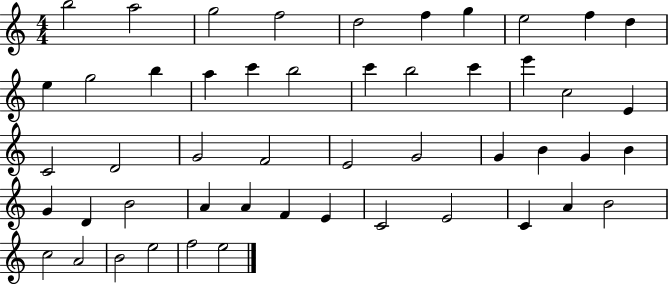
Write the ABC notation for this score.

X:1
T:
M:4/4
L:1/8
K:C
b4 a4 | g4 f4 | d4 f2 g2 | e4 f2 d2 |
e2 g4 b2 | a2 c'2 b4 | c'2 b4 c'2 | e'2 c4 E2 |
C4 D4 | G4 F4 | E4 G4 | G2 B2 G2 B2 |
G2 D2 B4 | A2 A2 F2 E2 | C4 E4 | C2 A2 B4 |
c4 A4 | B4 e4 | f4 e4 |]